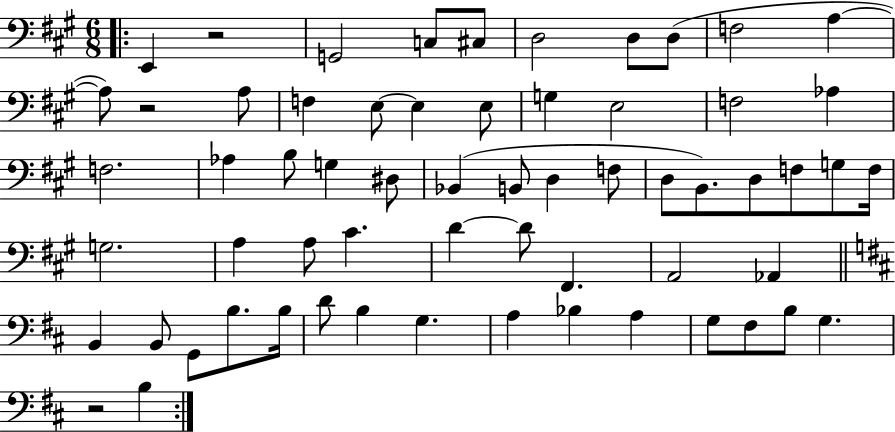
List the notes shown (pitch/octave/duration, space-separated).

E2/q R/h G2/h C3/e C#3/e D3/h D3/e D3/e F3/h A3/q A3/e R/h A3/e F3/q E3/e E3/q E3/e G3/q E3/h F3/h Ab3/q F3/h. Ab3/q B3/e G3/q D#3/e Bb2/q B2/e D3/q F3/e D3/e B2/e. D3/e F3/e G3/e F3/s G3/h. A3/q A3/e C#4/q. D4/q D4/e F#2/q. A2/h Ab2/q B2/q B2/e G2/e B3/e. B3/s D4/e B3/q G3/q. A3/q Bb3/q A3/q G3/e F#3/e B3/e G3/q. R/h B3/q